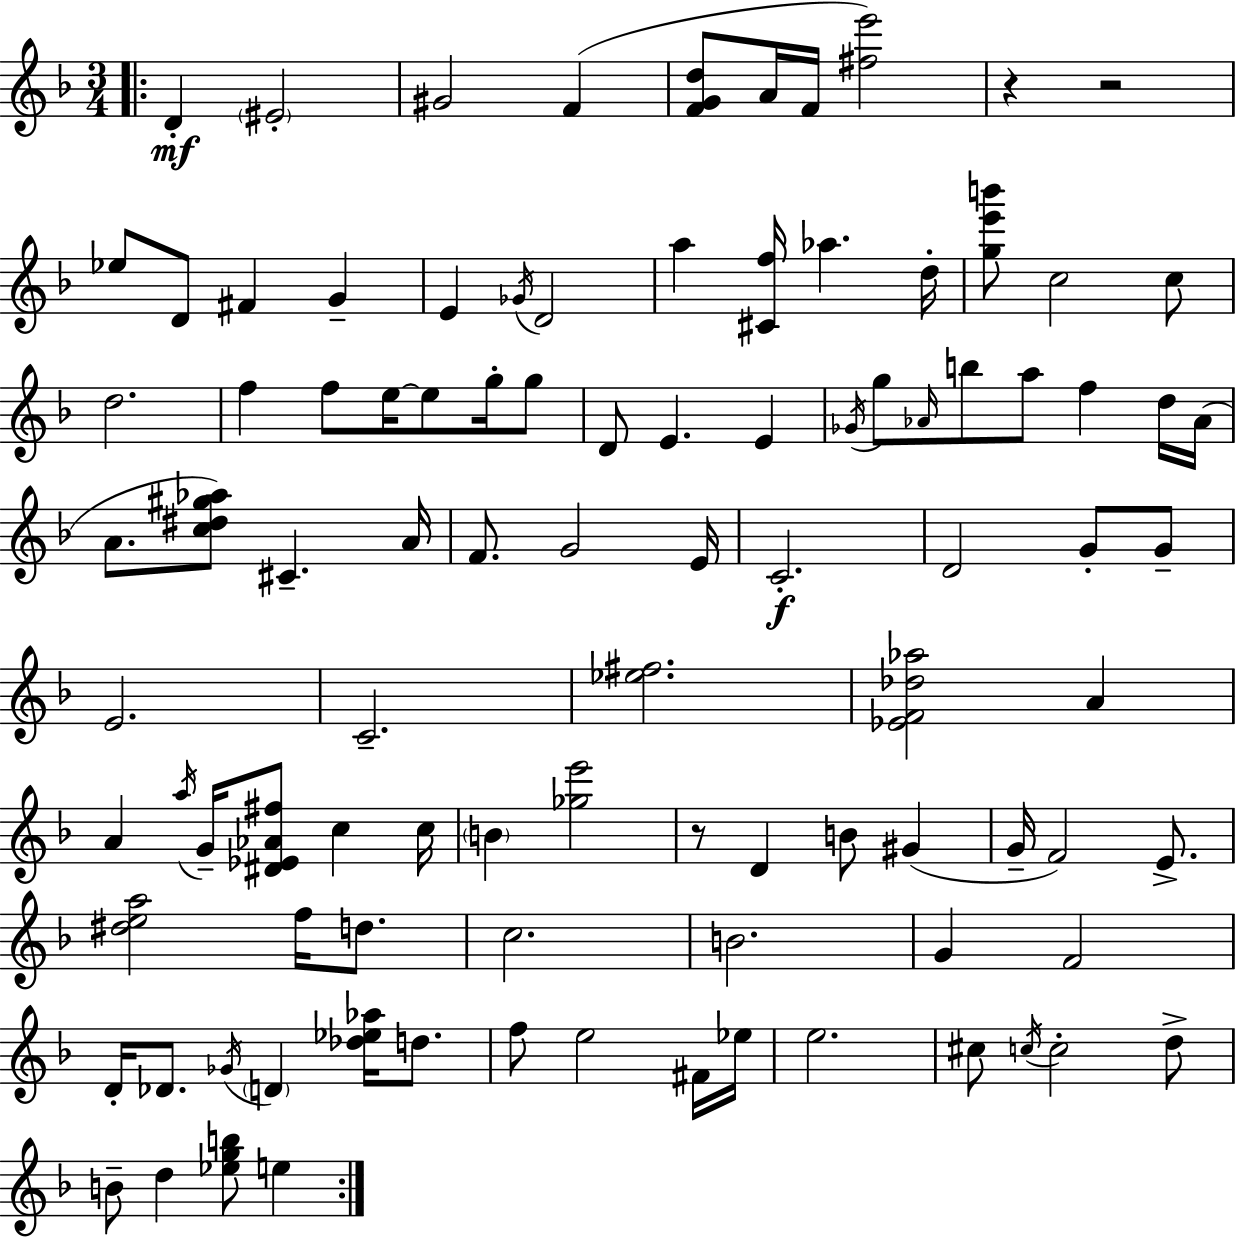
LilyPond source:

{
  \clef treble
  \numericTimeSignature
  \time 3/4
  \key d \minor
  \repeat volta 2 { \bar ".|:" d'4-.\mf \parenthesize eis'2-. | gis'2 f'4( | <f' g' d''>8 a'16 f'16 <fis'' e'''>2) | r4 r2 | \break ees''8 d'8 fis'4 g'4-- | e'4 \acciaccatura { ges'16 } d'2 | a''4 <cis' f''>16 aes''4. d''16-. | <g'' e''' b'''>8 c''2 c''8 | \break d''2. | f''4 f''8 e''16~ e''8 g''16-. g''8 | d'8 e'4. e'4 | \acciaccatura { ges'16 } g''8 \grace { aes'16 } b''8 a''8 f''4 d''16 aes'16( | \break a'8. <c'' dis'' gis'' aes''>8) cis'4.-- a'16 | f'8. g'2 e'16 | c'2.-.\f | d'2 g'8-. g'8-- | \break e'2. | c'2.-- | <ees'' fis''>2. | <ees' f' des'' aes''>2 a'4 | \break a'4 \acciaccatura { a''16 } g'16-- <dis' ees' aes' fis''>8 c''4 c''16 | \parenthesize b'4 <ges'' e'''>2 | r8 d'4 b'8 gis'4( | g'16-- f'2) e'8.-> | \break <dis'' e'' a''>2 f''16 d''8. | c''2. | b'2. | g'4 f'2 | \break d'16-. des'8. \acciaccatura { ges'16 } \parenthesize d'4 <des'' ees'' aes''>16 d''8. | f''8 e''2 fis'16 ees''16 | e''2. | cis''8 \acciaccatura { c''16 } c''2-. d''8-> | \break b'8-- d''4 <ees'' g'' b''>8 e''4 | }
}